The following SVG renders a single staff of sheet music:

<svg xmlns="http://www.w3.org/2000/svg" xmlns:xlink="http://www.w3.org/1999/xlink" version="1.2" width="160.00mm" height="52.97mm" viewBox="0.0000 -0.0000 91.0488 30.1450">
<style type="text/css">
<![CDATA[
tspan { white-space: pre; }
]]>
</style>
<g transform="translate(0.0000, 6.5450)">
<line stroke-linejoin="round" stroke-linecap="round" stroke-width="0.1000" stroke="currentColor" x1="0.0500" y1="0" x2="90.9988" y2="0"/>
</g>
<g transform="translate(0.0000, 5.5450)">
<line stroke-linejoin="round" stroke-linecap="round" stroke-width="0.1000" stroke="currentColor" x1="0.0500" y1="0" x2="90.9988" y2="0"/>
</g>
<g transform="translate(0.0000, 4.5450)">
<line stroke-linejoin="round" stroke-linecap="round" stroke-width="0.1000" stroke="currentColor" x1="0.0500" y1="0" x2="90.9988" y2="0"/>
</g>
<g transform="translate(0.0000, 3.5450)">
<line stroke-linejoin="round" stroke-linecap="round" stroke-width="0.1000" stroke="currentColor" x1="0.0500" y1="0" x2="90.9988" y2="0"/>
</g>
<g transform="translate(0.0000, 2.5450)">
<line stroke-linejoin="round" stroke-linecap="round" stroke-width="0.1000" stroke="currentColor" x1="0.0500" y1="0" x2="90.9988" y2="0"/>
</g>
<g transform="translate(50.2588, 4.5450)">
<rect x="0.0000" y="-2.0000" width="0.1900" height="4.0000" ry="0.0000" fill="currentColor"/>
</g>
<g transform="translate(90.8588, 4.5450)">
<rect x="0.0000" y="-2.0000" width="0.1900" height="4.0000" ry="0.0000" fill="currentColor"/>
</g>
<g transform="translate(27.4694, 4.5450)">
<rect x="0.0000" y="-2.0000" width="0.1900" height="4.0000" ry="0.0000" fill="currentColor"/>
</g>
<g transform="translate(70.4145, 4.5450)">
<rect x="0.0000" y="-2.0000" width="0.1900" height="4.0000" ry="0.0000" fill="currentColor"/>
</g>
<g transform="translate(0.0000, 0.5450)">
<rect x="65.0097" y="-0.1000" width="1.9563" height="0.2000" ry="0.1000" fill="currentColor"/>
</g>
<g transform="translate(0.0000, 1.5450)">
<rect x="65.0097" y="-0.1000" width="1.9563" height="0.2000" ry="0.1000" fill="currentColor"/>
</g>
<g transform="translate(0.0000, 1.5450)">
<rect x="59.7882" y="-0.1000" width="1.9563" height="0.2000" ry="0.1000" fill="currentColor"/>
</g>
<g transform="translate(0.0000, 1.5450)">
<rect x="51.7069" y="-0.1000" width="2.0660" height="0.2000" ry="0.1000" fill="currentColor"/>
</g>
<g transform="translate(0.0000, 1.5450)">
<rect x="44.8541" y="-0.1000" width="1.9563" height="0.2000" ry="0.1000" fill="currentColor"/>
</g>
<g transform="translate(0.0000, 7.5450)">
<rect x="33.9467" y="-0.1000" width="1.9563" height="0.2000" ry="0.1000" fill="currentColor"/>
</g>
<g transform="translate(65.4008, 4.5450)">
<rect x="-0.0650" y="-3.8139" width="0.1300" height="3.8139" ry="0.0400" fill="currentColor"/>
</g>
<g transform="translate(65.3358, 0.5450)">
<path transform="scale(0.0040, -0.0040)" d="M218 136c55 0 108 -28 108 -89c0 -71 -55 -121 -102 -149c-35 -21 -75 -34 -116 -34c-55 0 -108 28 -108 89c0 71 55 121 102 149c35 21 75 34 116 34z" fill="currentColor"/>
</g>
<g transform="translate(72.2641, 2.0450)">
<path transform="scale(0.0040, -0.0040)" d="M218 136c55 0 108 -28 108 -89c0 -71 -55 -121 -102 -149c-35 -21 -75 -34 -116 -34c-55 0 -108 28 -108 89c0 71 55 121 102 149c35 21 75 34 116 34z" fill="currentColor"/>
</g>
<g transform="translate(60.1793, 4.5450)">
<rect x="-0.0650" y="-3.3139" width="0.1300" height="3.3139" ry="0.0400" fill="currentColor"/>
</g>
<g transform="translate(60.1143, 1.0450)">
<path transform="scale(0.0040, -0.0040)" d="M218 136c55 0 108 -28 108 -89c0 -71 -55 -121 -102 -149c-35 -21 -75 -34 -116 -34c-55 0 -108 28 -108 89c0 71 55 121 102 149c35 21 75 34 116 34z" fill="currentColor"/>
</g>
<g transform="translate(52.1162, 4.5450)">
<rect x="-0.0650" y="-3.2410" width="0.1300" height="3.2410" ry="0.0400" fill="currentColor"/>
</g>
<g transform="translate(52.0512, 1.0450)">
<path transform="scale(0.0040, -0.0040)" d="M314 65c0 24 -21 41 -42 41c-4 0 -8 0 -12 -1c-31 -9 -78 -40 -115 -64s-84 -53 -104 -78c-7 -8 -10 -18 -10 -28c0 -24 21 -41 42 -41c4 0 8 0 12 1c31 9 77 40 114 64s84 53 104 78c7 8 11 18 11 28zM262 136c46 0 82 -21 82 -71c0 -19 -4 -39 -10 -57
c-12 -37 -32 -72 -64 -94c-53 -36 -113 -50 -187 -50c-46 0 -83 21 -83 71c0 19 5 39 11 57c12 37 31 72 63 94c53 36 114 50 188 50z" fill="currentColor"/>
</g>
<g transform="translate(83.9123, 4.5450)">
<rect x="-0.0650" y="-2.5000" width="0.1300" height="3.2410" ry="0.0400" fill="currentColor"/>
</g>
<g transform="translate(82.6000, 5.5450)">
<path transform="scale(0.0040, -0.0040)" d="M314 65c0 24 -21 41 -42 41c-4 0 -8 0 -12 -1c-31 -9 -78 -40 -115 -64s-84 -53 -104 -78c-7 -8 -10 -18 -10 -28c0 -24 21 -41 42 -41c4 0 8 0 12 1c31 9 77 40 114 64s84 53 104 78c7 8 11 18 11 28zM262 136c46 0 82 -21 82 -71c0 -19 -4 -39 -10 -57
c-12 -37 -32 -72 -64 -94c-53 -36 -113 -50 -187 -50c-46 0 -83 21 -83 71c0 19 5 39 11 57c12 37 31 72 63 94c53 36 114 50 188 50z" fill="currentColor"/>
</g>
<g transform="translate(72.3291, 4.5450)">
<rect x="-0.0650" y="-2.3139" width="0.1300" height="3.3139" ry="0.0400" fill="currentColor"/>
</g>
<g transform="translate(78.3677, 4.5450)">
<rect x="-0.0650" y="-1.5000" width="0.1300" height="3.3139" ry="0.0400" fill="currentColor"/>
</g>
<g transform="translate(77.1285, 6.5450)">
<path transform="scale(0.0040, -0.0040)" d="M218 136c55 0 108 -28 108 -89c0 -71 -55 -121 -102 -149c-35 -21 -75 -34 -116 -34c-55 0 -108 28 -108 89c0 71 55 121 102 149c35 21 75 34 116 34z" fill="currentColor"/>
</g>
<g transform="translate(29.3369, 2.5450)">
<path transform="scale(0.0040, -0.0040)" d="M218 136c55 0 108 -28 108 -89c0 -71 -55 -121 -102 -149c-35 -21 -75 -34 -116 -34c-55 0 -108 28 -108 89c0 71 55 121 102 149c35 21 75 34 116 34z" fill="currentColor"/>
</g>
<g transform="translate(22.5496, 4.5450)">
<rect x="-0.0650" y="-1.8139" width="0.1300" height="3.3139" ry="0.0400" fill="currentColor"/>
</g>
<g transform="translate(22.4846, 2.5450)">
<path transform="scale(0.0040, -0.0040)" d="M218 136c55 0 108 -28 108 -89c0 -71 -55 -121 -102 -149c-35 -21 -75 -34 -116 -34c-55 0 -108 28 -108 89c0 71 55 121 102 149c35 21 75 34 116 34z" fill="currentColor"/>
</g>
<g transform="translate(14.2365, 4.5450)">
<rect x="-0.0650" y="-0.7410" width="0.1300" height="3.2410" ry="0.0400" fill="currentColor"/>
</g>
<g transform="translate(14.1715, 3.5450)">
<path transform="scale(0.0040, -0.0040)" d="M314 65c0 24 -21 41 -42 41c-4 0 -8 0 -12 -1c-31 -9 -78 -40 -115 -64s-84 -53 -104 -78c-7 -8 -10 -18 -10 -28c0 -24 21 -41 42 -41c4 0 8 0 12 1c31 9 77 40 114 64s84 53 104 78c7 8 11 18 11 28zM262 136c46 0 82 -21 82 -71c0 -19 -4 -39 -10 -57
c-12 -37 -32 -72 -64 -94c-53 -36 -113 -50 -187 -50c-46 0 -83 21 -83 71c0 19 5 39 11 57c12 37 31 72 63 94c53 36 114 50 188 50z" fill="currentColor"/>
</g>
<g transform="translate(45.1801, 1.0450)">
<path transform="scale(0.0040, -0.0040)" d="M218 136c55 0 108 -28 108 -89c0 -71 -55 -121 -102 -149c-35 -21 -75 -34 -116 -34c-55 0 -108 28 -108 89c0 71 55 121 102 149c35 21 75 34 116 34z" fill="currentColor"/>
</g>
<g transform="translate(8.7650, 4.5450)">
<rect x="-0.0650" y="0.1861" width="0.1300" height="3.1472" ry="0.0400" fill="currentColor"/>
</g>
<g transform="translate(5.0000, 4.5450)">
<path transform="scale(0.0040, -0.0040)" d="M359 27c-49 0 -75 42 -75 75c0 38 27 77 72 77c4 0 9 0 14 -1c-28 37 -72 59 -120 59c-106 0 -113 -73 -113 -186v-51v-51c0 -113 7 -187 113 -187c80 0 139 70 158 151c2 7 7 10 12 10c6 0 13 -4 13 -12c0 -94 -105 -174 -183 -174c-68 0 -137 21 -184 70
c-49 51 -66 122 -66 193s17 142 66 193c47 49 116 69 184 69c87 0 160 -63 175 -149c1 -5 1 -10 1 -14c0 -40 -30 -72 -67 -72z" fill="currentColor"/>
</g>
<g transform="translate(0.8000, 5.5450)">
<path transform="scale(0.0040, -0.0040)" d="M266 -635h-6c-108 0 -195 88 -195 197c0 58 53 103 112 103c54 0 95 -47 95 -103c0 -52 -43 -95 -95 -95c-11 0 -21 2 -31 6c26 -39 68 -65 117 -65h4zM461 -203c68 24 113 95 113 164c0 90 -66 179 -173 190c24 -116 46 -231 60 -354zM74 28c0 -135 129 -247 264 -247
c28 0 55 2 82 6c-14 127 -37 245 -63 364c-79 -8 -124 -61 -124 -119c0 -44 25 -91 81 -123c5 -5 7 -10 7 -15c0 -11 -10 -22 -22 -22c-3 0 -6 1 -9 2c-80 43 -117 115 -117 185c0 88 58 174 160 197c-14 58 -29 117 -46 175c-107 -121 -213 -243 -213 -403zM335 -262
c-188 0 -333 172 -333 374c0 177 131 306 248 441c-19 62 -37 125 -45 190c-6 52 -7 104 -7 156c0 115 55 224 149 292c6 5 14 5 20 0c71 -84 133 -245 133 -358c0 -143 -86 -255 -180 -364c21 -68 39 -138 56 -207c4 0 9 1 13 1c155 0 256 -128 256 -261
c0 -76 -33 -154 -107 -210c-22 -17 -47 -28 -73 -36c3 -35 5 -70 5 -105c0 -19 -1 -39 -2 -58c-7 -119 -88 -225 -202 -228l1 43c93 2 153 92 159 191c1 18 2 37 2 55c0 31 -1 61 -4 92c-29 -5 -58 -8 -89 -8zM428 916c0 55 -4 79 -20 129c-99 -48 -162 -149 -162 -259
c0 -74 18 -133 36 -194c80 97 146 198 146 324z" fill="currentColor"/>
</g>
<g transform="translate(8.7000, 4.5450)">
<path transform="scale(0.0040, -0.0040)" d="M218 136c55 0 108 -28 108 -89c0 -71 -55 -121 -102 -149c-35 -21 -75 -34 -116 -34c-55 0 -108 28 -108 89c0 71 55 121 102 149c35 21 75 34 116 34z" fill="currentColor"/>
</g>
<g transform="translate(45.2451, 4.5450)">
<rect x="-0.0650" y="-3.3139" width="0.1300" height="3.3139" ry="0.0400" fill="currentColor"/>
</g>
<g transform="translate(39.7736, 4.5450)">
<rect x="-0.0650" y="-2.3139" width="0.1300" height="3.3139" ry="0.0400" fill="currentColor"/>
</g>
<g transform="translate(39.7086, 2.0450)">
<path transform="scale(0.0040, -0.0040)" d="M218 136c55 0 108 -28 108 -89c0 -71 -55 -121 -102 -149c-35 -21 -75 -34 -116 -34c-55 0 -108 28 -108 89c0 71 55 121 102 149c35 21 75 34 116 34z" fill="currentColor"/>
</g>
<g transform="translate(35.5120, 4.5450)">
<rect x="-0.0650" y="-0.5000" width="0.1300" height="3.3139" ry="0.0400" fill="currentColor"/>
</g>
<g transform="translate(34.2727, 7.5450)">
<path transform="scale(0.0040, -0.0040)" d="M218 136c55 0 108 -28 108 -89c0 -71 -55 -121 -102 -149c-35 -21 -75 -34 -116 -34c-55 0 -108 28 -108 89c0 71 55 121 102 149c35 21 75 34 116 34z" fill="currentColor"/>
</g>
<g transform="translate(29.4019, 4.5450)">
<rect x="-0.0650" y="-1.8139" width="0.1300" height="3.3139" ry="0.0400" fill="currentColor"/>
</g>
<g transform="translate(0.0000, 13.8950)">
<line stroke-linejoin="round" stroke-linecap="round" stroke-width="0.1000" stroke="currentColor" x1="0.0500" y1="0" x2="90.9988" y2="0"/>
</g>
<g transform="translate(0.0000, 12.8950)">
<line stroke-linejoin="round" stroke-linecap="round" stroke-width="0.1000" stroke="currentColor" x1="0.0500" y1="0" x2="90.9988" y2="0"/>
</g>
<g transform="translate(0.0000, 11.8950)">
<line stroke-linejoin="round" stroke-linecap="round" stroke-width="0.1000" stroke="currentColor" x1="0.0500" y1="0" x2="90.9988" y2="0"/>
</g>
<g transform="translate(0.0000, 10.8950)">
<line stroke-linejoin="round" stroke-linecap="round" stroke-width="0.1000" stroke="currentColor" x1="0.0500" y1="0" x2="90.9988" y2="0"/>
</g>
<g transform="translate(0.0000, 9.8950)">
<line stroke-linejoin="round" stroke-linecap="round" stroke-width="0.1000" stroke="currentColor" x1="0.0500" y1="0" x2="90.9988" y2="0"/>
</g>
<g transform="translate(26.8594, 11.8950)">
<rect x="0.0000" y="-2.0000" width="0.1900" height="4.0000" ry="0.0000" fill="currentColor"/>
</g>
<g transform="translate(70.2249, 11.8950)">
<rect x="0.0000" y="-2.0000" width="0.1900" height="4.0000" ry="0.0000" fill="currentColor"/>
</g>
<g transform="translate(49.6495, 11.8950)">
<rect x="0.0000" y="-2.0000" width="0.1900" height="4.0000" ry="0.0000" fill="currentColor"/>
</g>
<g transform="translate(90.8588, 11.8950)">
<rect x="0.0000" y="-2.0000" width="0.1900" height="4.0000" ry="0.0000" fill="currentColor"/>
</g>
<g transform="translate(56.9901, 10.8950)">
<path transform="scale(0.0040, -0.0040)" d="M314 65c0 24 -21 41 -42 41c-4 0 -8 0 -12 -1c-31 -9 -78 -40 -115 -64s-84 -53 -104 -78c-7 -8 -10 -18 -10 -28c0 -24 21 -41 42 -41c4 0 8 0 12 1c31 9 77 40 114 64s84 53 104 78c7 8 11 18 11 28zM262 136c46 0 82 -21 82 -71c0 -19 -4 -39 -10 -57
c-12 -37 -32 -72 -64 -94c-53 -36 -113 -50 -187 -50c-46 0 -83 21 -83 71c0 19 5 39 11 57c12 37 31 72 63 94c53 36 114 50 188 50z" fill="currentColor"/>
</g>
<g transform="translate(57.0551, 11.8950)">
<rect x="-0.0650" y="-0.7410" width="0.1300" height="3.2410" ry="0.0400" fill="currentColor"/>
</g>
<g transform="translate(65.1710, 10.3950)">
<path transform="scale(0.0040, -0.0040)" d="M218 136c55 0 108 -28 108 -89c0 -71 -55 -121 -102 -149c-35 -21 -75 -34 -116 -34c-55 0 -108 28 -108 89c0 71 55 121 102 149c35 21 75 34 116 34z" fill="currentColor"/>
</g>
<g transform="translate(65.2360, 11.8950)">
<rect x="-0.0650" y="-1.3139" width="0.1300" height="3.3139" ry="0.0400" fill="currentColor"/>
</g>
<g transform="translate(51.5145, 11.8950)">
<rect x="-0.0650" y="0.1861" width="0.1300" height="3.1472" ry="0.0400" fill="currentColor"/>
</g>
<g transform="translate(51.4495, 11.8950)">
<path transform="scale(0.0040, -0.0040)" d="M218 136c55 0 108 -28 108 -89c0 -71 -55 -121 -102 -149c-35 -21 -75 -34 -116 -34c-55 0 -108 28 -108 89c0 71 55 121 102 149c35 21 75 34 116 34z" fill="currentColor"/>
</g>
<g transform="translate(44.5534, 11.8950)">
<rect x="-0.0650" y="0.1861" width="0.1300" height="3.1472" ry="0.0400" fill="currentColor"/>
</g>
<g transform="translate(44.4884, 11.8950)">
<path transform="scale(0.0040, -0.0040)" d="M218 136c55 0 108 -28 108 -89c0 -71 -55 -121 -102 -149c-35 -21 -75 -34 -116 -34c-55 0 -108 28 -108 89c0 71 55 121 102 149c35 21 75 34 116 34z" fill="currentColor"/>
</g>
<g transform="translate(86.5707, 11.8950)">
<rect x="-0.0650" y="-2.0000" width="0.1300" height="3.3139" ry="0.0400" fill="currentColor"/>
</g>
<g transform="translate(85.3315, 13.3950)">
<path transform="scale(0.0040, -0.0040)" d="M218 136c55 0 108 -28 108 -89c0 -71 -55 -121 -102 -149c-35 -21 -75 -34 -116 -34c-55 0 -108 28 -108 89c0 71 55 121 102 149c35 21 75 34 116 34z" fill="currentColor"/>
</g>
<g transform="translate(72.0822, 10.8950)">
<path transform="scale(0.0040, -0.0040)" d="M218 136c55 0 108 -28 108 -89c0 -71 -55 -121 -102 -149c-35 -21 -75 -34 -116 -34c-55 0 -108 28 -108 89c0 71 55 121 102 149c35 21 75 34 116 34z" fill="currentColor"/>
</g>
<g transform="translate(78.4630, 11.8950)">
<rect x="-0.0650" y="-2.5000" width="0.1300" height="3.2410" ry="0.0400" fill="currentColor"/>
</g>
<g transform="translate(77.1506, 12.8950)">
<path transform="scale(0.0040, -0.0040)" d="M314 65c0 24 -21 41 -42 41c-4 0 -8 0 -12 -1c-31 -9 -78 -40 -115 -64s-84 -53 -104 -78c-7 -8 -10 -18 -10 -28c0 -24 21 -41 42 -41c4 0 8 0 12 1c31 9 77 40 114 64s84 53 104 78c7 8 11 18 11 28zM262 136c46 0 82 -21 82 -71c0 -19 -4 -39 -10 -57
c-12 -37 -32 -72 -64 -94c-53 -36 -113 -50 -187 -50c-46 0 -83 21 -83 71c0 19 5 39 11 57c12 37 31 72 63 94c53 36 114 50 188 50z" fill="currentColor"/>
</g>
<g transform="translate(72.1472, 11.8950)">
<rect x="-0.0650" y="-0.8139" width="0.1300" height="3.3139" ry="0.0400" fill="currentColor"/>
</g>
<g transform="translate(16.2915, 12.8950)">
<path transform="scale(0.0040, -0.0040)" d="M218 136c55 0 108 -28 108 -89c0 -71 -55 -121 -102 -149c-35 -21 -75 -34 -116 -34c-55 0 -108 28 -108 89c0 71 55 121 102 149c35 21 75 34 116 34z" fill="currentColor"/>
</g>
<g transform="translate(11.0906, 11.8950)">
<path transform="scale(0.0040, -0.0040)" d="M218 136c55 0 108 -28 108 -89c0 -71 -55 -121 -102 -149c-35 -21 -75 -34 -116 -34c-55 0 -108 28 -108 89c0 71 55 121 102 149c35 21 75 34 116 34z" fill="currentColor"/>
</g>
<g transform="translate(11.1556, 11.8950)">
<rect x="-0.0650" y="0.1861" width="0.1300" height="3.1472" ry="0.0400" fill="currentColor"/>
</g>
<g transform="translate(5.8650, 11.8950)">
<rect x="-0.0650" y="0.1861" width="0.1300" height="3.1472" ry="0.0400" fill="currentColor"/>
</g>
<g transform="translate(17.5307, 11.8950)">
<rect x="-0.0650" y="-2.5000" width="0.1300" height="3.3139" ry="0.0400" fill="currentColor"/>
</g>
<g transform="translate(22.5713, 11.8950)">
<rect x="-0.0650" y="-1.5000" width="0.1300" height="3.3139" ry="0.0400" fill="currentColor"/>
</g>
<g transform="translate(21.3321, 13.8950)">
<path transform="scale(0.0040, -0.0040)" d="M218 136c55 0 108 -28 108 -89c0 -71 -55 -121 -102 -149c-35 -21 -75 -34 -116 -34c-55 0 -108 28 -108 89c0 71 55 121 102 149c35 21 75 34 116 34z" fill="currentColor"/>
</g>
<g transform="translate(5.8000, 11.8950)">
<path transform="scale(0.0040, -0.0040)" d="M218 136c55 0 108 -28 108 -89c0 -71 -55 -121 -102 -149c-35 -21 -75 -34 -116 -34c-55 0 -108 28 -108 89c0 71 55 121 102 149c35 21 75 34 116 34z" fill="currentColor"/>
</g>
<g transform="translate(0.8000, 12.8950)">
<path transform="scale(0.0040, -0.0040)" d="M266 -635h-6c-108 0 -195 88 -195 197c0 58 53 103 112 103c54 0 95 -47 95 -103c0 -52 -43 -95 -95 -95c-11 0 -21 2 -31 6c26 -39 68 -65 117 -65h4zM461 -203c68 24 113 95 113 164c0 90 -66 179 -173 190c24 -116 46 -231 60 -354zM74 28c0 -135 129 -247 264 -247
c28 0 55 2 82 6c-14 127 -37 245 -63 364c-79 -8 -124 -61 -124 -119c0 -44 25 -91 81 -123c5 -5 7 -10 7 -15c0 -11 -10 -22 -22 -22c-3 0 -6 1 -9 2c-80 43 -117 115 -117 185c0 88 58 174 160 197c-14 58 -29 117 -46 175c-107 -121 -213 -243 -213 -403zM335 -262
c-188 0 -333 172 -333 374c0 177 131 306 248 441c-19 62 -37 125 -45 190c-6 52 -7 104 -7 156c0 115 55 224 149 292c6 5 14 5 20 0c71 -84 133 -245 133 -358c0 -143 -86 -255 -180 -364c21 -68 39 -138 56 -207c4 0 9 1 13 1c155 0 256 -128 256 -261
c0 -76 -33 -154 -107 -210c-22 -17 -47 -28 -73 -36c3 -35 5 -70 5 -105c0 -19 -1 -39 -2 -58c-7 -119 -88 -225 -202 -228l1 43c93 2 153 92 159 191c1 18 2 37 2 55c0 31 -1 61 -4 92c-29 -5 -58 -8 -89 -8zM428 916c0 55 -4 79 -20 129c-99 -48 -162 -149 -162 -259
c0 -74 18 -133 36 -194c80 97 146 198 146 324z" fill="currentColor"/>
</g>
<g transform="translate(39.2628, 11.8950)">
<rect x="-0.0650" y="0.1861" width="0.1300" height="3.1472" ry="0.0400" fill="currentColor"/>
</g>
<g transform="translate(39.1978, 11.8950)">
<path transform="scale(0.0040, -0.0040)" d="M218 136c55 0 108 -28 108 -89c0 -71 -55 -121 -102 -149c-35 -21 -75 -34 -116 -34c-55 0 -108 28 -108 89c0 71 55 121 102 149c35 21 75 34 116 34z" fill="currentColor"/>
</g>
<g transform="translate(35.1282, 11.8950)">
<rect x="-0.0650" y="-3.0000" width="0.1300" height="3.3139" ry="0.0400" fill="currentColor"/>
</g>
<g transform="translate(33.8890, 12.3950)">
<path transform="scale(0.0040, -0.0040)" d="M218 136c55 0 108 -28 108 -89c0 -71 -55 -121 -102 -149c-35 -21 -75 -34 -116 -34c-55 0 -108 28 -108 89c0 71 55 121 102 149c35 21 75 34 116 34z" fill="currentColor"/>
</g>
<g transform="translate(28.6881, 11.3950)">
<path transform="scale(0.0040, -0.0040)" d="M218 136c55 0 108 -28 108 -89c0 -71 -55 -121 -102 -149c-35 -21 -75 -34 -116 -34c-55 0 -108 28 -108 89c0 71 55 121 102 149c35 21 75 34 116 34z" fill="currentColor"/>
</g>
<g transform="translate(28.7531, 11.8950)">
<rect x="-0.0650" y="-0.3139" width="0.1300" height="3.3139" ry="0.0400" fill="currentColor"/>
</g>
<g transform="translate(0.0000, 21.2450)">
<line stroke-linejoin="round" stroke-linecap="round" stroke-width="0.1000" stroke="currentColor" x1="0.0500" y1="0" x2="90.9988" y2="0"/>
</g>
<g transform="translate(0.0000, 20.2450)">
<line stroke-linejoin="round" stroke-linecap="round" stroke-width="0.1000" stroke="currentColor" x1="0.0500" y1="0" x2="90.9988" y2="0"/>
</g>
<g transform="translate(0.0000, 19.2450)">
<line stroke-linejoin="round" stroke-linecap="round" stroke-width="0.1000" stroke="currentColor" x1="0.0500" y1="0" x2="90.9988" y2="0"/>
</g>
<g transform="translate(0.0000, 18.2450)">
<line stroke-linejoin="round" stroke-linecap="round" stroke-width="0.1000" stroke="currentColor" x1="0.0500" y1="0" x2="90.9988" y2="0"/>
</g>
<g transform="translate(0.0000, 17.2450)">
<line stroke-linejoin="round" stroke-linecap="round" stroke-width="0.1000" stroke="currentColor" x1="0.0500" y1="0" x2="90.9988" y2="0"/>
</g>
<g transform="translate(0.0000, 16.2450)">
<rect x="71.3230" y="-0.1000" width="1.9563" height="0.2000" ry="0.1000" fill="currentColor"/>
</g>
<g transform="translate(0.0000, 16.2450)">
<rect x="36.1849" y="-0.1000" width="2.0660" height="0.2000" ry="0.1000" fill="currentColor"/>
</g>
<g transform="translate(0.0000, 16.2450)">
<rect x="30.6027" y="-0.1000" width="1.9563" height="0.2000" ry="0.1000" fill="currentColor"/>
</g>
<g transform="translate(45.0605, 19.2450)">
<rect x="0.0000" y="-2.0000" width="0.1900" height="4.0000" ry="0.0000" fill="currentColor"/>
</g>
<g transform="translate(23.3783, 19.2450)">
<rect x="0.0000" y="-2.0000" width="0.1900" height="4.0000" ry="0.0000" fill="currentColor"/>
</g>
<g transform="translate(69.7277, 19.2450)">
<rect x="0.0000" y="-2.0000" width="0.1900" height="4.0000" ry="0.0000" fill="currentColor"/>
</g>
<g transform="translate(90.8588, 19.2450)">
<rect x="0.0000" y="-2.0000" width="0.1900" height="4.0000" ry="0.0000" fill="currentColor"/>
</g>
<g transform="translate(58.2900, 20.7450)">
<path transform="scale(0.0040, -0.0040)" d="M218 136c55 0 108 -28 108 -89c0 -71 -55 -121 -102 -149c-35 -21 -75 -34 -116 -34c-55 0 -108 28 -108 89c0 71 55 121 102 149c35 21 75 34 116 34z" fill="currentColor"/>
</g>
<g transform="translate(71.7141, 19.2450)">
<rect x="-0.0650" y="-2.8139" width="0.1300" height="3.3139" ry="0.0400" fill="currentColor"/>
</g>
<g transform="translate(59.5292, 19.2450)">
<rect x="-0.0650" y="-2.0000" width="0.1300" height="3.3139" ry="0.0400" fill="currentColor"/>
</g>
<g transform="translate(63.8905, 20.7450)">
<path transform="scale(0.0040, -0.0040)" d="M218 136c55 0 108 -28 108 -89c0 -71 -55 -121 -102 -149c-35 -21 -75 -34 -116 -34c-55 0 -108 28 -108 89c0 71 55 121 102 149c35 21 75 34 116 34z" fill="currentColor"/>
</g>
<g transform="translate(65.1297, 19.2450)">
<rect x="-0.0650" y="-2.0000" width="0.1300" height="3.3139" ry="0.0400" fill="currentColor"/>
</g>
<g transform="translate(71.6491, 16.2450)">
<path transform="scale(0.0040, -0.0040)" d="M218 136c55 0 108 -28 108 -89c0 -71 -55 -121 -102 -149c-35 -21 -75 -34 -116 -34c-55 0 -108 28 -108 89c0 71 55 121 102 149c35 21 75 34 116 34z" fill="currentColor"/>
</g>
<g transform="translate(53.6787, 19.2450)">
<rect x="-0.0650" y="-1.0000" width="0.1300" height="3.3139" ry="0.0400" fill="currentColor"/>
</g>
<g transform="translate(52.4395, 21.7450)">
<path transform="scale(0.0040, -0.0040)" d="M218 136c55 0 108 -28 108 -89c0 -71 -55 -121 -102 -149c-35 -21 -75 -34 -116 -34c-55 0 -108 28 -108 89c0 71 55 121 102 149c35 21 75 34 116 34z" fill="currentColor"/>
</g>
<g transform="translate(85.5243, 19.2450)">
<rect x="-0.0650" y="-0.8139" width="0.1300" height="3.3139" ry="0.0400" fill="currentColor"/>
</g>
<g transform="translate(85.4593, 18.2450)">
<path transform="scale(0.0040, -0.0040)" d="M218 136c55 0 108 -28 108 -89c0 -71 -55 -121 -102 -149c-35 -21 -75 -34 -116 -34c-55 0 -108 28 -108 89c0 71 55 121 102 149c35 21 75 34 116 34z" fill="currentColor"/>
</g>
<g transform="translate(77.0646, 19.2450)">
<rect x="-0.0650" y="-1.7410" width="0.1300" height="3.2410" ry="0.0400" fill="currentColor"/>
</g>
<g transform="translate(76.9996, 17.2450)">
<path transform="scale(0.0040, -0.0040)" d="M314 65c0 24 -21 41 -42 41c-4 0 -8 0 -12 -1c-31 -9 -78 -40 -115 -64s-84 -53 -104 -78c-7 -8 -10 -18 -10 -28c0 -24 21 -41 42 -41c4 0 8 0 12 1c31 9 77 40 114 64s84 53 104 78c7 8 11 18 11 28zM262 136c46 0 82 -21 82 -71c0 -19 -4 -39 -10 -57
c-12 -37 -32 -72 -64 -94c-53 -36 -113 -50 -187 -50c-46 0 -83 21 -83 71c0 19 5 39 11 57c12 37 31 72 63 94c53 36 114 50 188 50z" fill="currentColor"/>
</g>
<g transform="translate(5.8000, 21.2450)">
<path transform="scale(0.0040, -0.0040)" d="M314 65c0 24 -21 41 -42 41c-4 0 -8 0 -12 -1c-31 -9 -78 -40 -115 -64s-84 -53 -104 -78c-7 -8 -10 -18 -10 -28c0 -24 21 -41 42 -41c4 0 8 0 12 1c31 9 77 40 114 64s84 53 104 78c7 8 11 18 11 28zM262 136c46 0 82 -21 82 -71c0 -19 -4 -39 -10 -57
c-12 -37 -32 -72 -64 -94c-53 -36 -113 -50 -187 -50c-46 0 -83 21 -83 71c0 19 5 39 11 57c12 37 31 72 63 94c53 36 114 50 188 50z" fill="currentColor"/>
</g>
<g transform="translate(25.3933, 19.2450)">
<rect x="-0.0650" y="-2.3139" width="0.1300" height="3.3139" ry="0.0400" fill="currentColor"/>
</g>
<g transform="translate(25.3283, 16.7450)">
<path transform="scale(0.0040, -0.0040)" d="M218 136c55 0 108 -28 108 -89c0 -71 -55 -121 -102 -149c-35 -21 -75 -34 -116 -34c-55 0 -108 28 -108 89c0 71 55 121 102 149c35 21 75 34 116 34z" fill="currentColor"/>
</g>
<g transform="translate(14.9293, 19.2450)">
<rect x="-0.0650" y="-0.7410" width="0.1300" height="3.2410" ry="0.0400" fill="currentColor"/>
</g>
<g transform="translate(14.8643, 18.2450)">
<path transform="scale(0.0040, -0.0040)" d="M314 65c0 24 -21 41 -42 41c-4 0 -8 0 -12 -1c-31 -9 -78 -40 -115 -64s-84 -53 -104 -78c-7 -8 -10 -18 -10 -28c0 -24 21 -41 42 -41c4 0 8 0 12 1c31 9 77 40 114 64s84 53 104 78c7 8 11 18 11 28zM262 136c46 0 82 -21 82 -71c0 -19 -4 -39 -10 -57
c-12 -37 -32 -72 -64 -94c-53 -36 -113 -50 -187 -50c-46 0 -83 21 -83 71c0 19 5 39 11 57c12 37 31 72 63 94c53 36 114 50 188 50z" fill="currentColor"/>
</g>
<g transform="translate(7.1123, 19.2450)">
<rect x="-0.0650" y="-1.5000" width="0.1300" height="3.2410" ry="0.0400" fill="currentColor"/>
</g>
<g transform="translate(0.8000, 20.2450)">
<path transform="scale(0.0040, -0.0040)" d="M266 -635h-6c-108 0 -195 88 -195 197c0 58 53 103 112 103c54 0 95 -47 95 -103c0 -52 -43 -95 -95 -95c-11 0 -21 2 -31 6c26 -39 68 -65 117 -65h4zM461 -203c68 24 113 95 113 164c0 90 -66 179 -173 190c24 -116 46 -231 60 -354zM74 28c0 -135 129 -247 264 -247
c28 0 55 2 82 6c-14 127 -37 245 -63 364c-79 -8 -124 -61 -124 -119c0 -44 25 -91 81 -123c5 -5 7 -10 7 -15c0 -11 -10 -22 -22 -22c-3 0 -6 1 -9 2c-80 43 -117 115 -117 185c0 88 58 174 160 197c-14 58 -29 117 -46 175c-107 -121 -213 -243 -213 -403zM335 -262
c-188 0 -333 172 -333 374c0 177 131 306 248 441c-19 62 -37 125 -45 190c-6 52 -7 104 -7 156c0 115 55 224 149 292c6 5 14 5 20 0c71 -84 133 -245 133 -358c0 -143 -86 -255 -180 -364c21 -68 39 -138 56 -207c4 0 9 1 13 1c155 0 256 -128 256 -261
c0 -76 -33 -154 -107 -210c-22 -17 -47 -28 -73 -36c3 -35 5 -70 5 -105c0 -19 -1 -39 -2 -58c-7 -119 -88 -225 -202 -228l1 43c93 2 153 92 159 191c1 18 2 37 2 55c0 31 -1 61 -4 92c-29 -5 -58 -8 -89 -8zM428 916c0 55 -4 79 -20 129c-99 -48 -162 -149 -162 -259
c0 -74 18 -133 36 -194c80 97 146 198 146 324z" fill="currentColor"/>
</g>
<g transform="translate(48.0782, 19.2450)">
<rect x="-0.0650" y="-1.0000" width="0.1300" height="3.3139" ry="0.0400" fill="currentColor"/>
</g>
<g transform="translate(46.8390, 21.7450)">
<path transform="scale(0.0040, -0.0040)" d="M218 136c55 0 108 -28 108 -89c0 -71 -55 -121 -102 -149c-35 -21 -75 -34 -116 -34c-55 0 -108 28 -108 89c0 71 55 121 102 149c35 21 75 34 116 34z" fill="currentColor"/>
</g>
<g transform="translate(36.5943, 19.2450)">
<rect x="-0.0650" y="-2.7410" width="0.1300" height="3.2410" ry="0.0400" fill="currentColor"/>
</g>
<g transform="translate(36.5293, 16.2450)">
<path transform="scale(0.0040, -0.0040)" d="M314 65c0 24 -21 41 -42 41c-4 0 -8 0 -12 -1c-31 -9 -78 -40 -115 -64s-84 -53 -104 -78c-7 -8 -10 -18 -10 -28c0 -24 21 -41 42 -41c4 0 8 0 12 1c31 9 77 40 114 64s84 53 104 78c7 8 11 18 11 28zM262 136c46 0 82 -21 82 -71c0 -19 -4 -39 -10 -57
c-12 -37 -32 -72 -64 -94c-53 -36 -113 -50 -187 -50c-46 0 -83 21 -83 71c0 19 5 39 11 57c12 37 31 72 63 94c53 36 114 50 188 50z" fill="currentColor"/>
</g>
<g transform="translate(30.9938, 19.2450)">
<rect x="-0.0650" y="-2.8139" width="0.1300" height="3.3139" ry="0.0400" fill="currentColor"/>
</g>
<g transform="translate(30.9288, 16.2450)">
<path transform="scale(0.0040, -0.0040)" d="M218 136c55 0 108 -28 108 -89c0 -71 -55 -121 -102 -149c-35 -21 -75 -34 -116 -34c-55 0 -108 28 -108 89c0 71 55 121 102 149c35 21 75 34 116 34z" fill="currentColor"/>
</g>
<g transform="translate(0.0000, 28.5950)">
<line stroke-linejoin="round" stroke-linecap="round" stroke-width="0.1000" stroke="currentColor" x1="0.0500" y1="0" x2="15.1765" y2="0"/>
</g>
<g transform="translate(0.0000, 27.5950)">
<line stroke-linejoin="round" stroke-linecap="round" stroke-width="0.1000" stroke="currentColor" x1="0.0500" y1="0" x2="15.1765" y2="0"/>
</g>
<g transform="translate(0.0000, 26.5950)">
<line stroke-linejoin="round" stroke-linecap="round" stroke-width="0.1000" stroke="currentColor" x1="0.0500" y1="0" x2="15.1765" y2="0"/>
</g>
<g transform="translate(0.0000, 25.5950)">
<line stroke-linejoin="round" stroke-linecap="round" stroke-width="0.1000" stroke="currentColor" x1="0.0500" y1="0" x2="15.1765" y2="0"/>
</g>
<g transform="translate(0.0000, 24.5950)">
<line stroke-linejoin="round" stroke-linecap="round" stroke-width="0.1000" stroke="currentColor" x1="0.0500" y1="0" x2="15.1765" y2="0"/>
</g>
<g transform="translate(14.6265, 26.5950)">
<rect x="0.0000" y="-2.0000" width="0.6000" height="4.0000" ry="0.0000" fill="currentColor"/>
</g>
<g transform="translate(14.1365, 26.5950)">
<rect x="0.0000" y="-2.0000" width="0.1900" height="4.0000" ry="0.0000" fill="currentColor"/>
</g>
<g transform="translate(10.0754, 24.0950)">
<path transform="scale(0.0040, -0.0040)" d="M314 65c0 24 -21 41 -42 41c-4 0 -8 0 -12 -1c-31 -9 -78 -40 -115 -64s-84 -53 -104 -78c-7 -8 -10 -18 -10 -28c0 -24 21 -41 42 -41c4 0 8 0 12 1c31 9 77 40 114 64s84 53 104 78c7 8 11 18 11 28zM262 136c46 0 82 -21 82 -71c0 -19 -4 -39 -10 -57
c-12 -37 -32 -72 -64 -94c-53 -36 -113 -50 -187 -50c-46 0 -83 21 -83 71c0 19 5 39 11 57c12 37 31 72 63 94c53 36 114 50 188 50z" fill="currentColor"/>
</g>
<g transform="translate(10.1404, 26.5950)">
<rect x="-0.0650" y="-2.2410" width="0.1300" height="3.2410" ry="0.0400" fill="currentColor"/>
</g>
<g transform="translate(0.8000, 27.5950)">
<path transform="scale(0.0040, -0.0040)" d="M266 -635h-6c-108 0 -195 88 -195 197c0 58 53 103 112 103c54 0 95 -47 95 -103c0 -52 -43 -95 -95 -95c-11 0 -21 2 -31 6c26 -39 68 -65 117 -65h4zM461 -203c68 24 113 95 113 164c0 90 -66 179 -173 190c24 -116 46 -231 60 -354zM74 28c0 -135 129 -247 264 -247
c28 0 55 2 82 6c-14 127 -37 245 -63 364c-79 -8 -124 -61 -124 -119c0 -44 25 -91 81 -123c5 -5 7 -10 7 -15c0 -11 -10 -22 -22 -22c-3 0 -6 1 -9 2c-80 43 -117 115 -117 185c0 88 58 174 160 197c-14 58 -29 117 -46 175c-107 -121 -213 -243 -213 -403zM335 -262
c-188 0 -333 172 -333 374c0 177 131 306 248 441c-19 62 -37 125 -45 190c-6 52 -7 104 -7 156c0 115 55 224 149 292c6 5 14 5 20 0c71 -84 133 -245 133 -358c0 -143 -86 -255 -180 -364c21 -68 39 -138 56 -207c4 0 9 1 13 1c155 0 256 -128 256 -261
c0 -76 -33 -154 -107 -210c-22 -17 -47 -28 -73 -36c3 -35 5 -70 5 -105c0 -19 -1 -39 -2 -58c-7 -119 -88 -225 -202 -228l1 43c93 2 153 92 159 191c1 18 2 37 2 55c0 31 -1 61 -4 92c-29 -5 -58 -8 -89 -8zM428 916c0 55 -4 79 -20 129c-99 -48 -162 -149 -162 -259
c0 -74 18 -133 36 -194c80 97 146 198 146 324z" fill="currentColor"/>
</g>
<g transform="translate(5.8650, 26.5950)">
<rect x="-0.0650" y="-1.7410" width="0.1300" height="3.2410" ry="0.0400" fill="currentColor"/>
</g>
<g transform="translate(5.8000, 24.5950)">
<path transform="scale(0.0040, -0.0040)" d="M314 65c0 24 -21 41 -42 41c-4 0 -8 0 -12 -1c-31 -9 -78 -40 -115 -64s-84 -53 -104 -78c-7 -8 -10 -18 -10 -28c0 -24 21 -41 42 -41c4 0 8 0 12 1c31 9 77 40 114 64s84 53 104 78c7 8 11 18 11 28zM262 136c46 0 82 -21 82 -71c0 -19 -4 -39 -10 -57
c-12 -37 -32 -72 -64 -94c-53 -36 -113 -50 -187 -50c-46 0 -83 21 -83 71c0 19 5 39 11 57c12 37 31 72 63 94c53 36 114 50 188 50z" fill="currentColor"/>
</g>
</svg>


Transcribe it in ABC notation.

X:1
T:
M:C
L:1/8
K:C
B2 d4 f2 | f2 C2 g2 b2 | b4 b2 c'2 | g2 E2 G4 |
B2 B2 G2 E2 | c2 A2 B2 B2 | B2 d4 e2 | d2 G4 F2 |
E4 d4 | g2 a2 a4 | D2 D2 F2 F2 | a2 f4 d2 |
f4 g4 |]